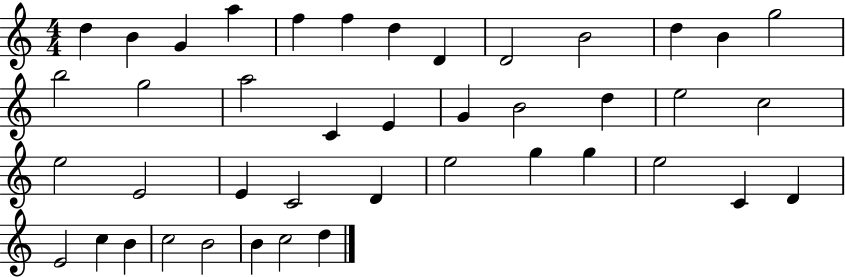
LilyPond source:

{
  \clef treble
  \numericTimeSignature
  \time 4/4
  \key c \major
  d''4 b'4 g'4 a''4 | f''4 f''4 d''4 d'4 | d'2 b'2 | d''4 b'4 g''2 | \break b''2 g''2 | a''2 c'4 e'4 | g'4 b'2 d''4 | e''2 c''2 | \break e''2 e'2 | e'4 c'2 d'4 | e''2 g''4 g''4 | e''2 c'4 d'4 | \break e'2 c''4 b'4 | c''2 b'2 | b'4 c''2 d''4 | \bar "|."
}